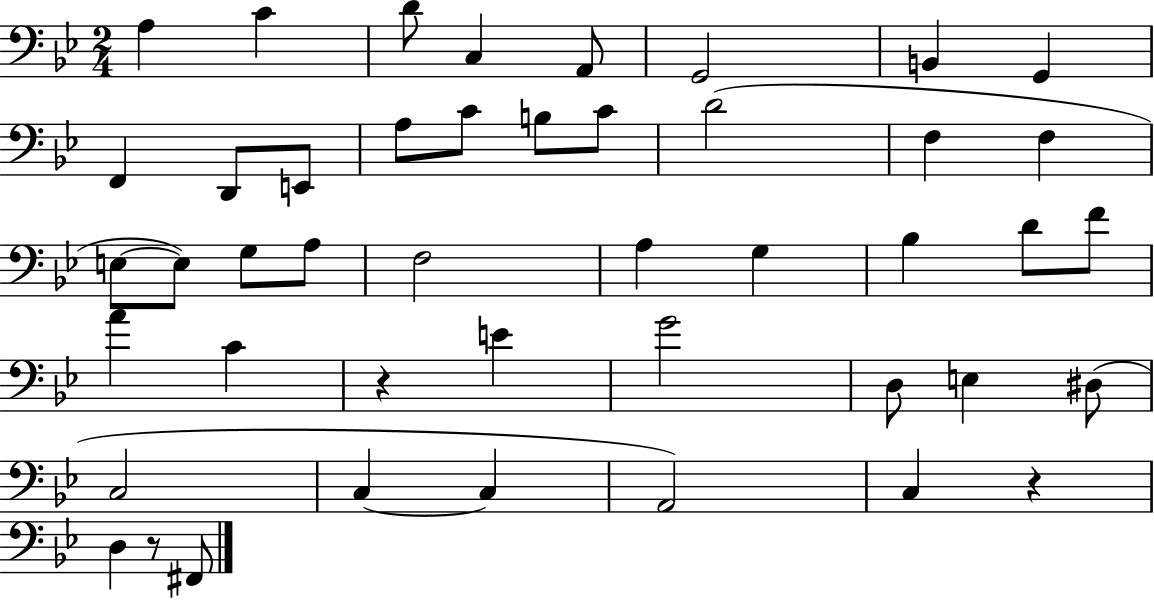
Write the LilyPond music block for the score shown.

{
  \clef bass
  \numericTimeSignature
  \time 2/4
  \key bes \major
  a4 c'4 | d'8 c4 a,8 | g,2 | b,4 g,4 | \break f,4 d,8 e,8 | a8 c'8 b8 c'8 | d'2( | f4 f4 | \break e8~ e8) g8 a8 | f2 | a4 g4 | bes4 d'8 f'8 | \break a'4 c'4 | r4 e'4 | g'2 | d8 e4 dis8( | \break c2 | c4~ c4 | a,2) | c4 r4 | \break d4 r8 fis,8 | \bar "|."
}